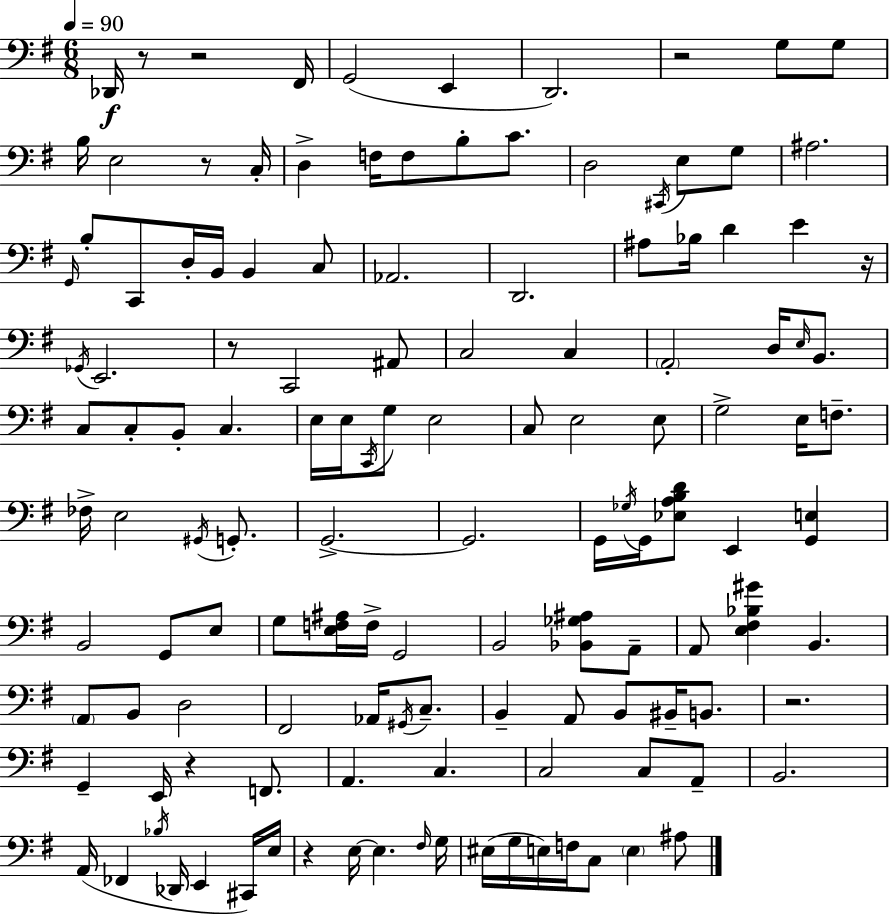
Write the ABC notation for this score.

X:1
T:
M:6/8
L:1/8
Q:1/4=90
K:G clef=bass
!f!_D,,/2 z z4 F,,/2 | (G,,4 E,,2 | D,,6) | z4 G, G, |
B,/2 E,4 z .C,/2 | !accent!D,2 =F,/2 =F, .B, C3/2 | D,4 {/^C,,/2} E, G, | ^A,6 |
{G,,/2} .B, C,, .D,/2 B,,/2 B,,2 C, | _A,,6 | D,,6 | ^A, _B,/2 D2 E2 z/2 |
{/_G,,/2} E,,6 | z C,,4 ^A,, | C,4 C,2 | .A,,4 D,/2 {E,/2} B,,3/2 |
C, .C, .B,, C,3 | E,/2 E,/2 {/C,,/2} G, E,4 | C, E,4 E, | !accent!G,4 E,/2 !tenuto!=F,3/2 |
!accent!_F,/2 E,4 {/^G,,/2} .=G,,3/2 | !accent!G,,6- | G,,6 | G,,/2 {/_G,/2} =G,,/2 [_E,A,B,D] =E,,2 [=G,,=E,]2 |
B,,4 G,, E, | G, [E,=F,^A,]/2 !accent!=F,/2 G,,4 | B,,4 [_B,,_G,^A,] !tenuto!=A,, | A,, [E,F,_B,^G]2 =B,,3 |
A,, B,, D,4 | F,,4 _A,,/2 {/^G,,/2} !tenuto!C,3/2 | !tenuto!B,,2 A,, B,, !tenuto!^B,,/2 =B,,3/2 | z6 |
!tenuto!G,,2 E,,/2 z2 =F,,3/2 | A,,3 C,3 | C,4 C, !tenuto!A,, | B,,6 |
(A,,/2 _F,,2 {/_B,/2} _D,,/2 E,,2 ^C,,/2) E,/2 | z2 E,/2- E,3 {F,/2} G,/2 | (^E,/2 G,/2 =E,/2) =F,/2 C, =E,2 ^A, |]